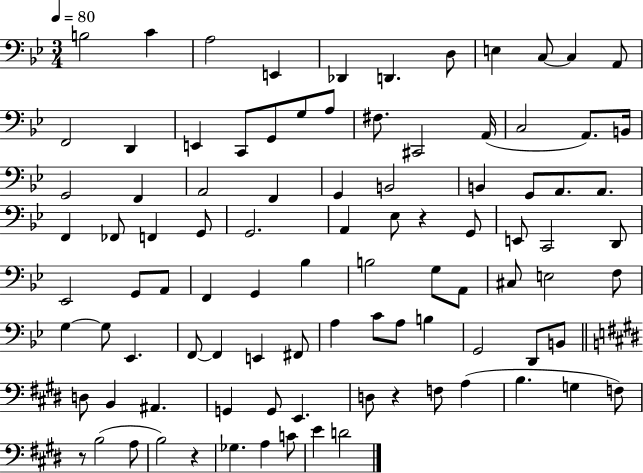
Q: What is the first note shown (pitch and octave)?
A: B3